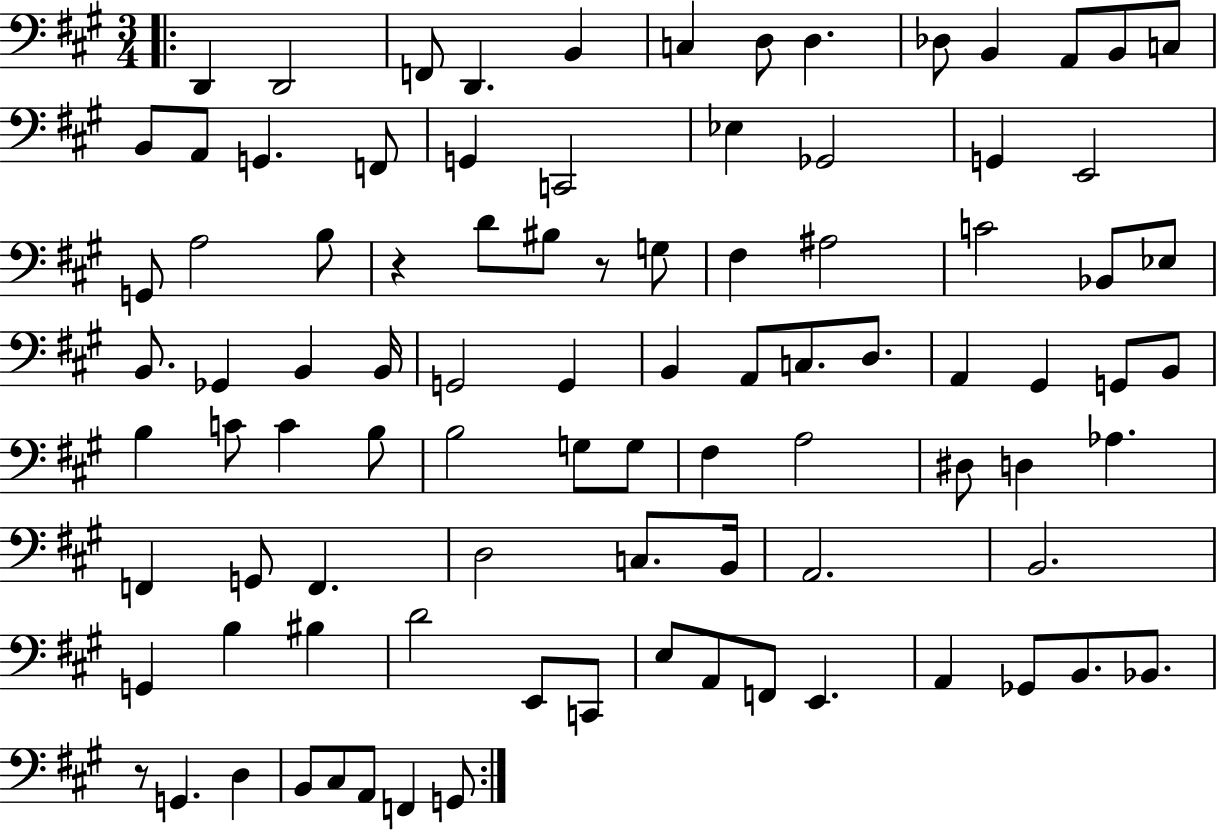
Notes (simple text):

D2/q D2/h F2/e D2/q. B2/q C3/q D3/e D3/q. Db3/e B2/q A2/e B2/e C3/e B2/e A2/e G2/q. F2/e G2/q C2/h Eb3/q Gb2/h G2/q E2/h G2/e A3/h B3/e R/q D4/e B#3/e R/e G3/e F#3/q A#3/h C4/h Bb2/e Eb3/e B2/e. Gb2/q B2/q B2/s G2/h G2/q B2/q A2/e C3/e. D3/e. A2/q G#2/q G2/e B2/e B3/q C4/e C4/q B3/e B3/h G3/e G3/e F#3/q A3/h D#3/e D3/q Ab3/q. F2/q G2/e F2/q. D3/h C3/e. B2/s A2/h. B2/h. G2/q B3/q B#3/q D4/h E2/e C2/e E3/e A2/e F2/e E2/q. A2/q Gb2/e B2/e. Bb2/e. R/e G2/q. D3/q B2/e C#3/e A2/e F2/q G2/e